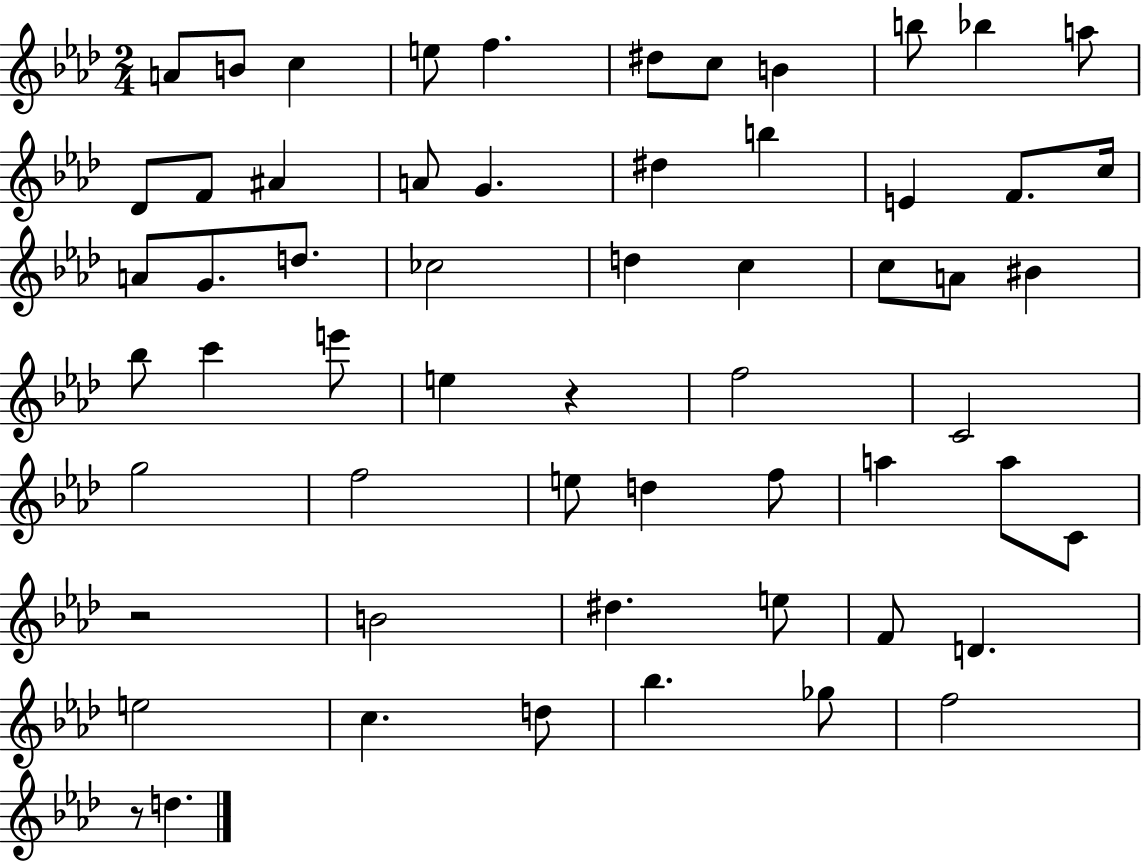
X:1
T:
M:2/4
L:1/8
K:Ab
=A =B c2 | =e f3 | ^d c =B2 | =b _b2 =a |
D F ^A2 | =A G3 | ^d2 =b2 | =E2 F3/2 c/2 |
=A G3/2 =d3/2 | _c4 | =d2 c2 | c =A ^B2 |
b c'2 =e' | =e2 z2 | f4 | C4 |
g4 | f4 | =e =d2 f | =a2 =a C |
z4 | =B4 | ^d3 =e | F =D3 |
=e4 | c3 =d | b3 _g | f4 |
z =d3 |]